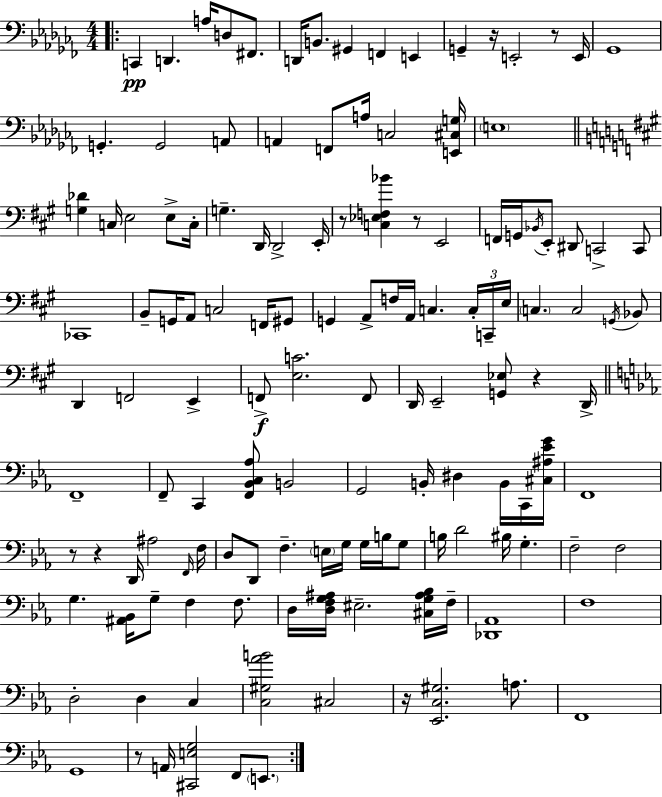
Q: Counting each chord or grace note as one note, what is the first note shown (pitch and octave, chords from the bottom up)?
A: C2